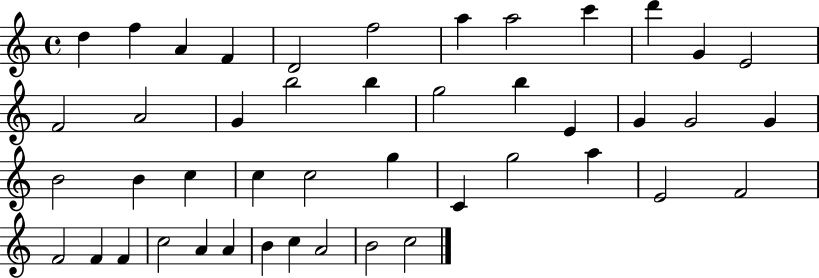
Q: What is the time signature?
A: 4/4